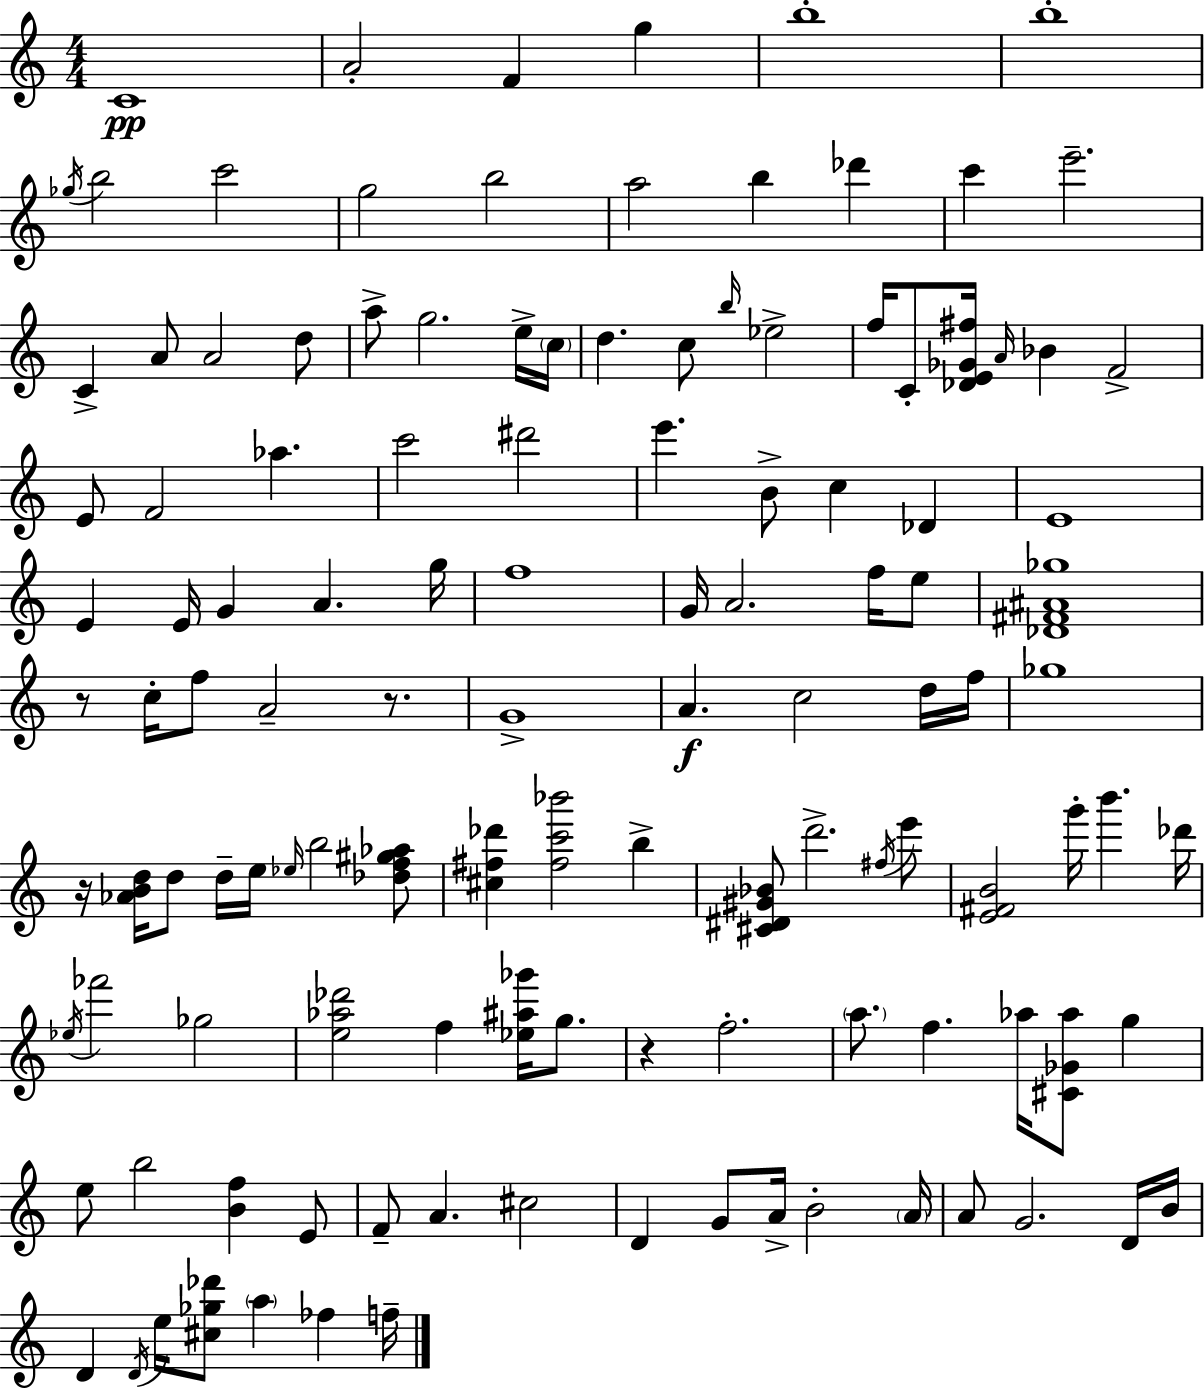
{
  \clef treble
  \numericTimeSignature
  \time 4/4
  \key c \major
  c'1\pp | a'2-. f'4 g''4 | b''1-. | b''1-. | \break \acciaccatura { ges''16 } b''2 c'''2 | g''2 b''2 | a''2 b''4 des'''4 | c'''4 e'''2.-- | \break c'4-> a'8 a'2 d''8 | a''8-> g''2. e''16-> \parenthesize c''16 | d''4. c''8 \grace { b''16 } ees''2-> | f''16 c'8-. <des' e' ges' fis''>16 \grace { a'16 } bes'4 f'2-> | \break e'8 f'2 aes''4. | c'''2 dis'''2 | e'''4. b'8-> c''4 des'4 | e'1 | \break e'4 e'16 g'4 a'4. g''16 | f''1 | g'16 a'2. f''16 e''8 | <des' fis' ais' ges''>1 | \break r8 c''16-. f''8 a'2-- r8. | g'1-> | a'4.\f c''2 d''16 f''16 | ges''1 | \break r16 <aes' b' d''>16 d''8 d''16-- e''16 \grace { ees''16 } b''2 <des'' f'' gis'' aes''>8 | <cis'' fis'' des'''>4 <fis'' c''' bes'''>2 b''4-> | <cis' dis' gis' bes'>8 d'''2.-> \acciaccatura { fis''16 } e'''8 | <e' fis' b'>2 g'''16-. b'''4. des'''16 | \break \acciaccatura { ees''16 } fes'''2 ges''2 | <e'' aes'' des'''>2 f''4 <ees'' ais'' ges'''>16 g''8. | r4 f''2.-. | \parenthesize a''8. f''4. aes''16 <cis' ges' aes''>8 g''4 | \break e''8 b''2 <b' f''>4 e'8 | f'8-- a'4. cis''2 | d'4 g'8 a'16-> b'2-. \parenthesize a'16 | a'8 g'2. d'16 b'16 | \break d'4 \acciaccatura { d'16 } e''16 <cis'' ges'' des'''>8 \parenthesize a''4 fes''4 f''16-- | \bar "|."
}